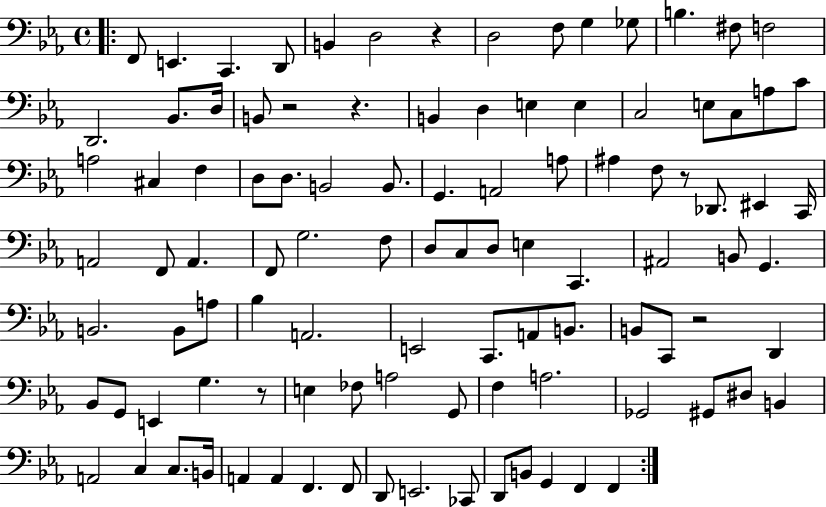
{
  \clef bass
  \time 4/4
  \defaultTimeSignature
  \key ees \major
  \repeat volta 2 { \bar ".|:" f,8 e,4. c,4. d,8 | b,4 d2 r4 | d2 f8 g4 ges8 | b4. fis8 f2 | \break d,2. bes,8. d16 | b,8 r2 r4. | b,4 d4 e4 e4 | c2 e8 c8 a8 c'8 | \break a2 cis4 f4 | d8 d8. b,2 b,8. | g,4. a,2 a8 | ais4 f8 r8 des,8. eis,4 c,16 | \break a,2 f,8 a,4. | f,8 g2. f8 | d8 c8 d8 e4 c,4. | ais,2 b,8 g,4. | \break b,2. b,8 a8 | bes4 a,2. | e,2 c,8. a,8 b,8. | b,8 c,8 r2 d,4 | \break bes,8 g,8 e,4 g4. r8 | e4 fes8 a2 g,8 | f4 a2. | ges,2 gis,8 dis8 b,4 | \break a,2 c4 c8. b,16 | a,4 a,4 f,4. f,8 | d,8 e,2. ces,8 | d,8 b,8 g,4 f,4 f,4 | \break }
}